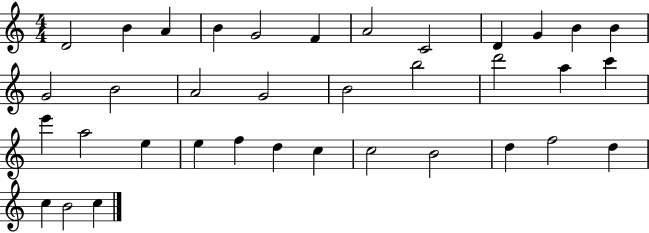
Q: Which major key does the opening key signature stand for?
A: C major